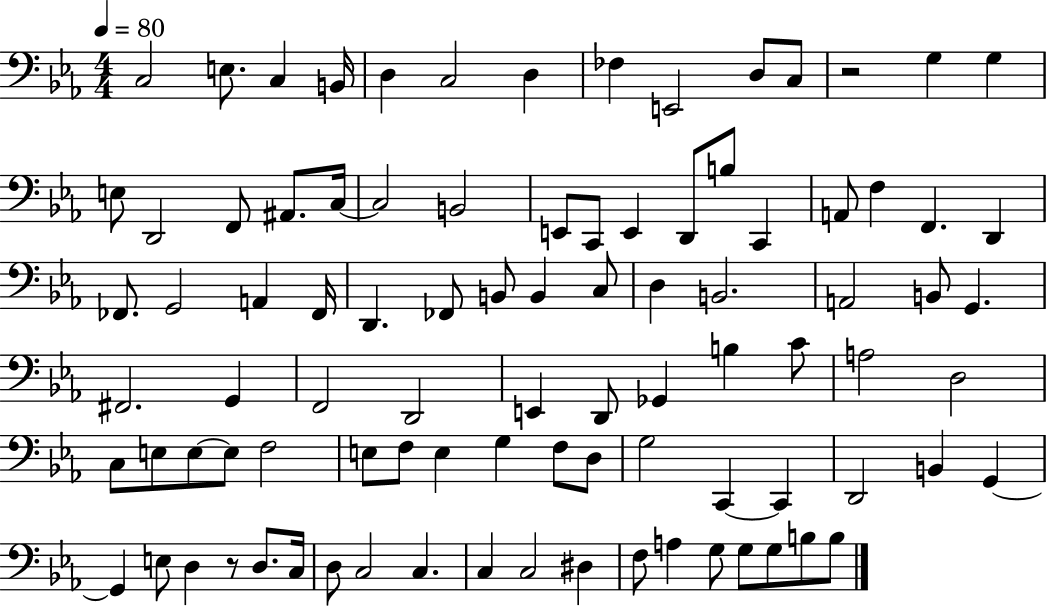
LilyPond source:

{
  \clef bass
  \numericTimeSignature
  \time 4/4
  \key ees \major
  \tempo 4 = 80
  c2 e8. c4 b,16 | d4 c2 d4 | fes4 e,2 d8 c8 | r2 g4 g4 | \break e8 d,2 f,8 ais,8. c16~ | c2 b,2 | e,8 c,8 e,4 d,8 b8 c,4 | a,8 f4 f,4. d,4 | \break fes,8. g,2 a,4 fes,16 | d,4. fes,8 b,8 b,4 c8 | d4 b,2. | a,2 b,8 g,4. | \break fis,2. g,4 | f,2 d,2 | e,4 d,8 ges,4 b4 c'8 | a2 d2 | \break c8 e8 e8~ e8 f2 | e8 f8 e4 g4 f8 d8 | g2 c,4~ c,4 | d,2 b,4 g,4~ | \break g,4 e8 d4 r8 d8. c16 | d8 c2 c4. | c4 c2 dis4 | f8 a4 g8 g8 g8 b8 b8 | \break \bar "|."
}